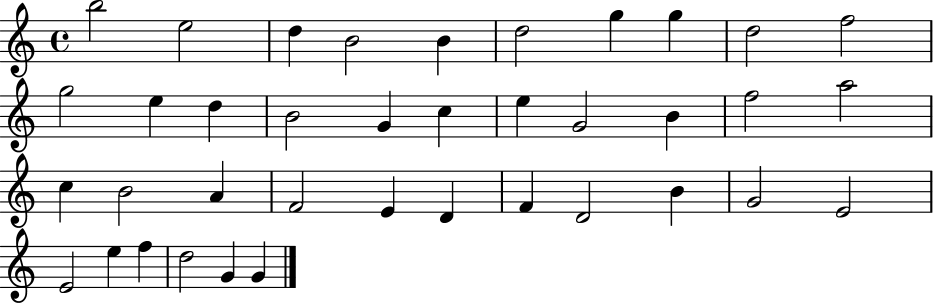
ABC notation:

X:1
T:
M:C
L:1/8
K:C
b4 e4 | d2 B4 B2 | d4 g2 g2 | d4 f4 |
g4 e2 d2 | B4 G2 c2 | e2 G4 B2 | f4 a4 |
c2 B4 A2 | F4 E2 D2 | F2 D4 B2 | G4 E4 |
E4 e2 f2 | d4 G2 G2 |]